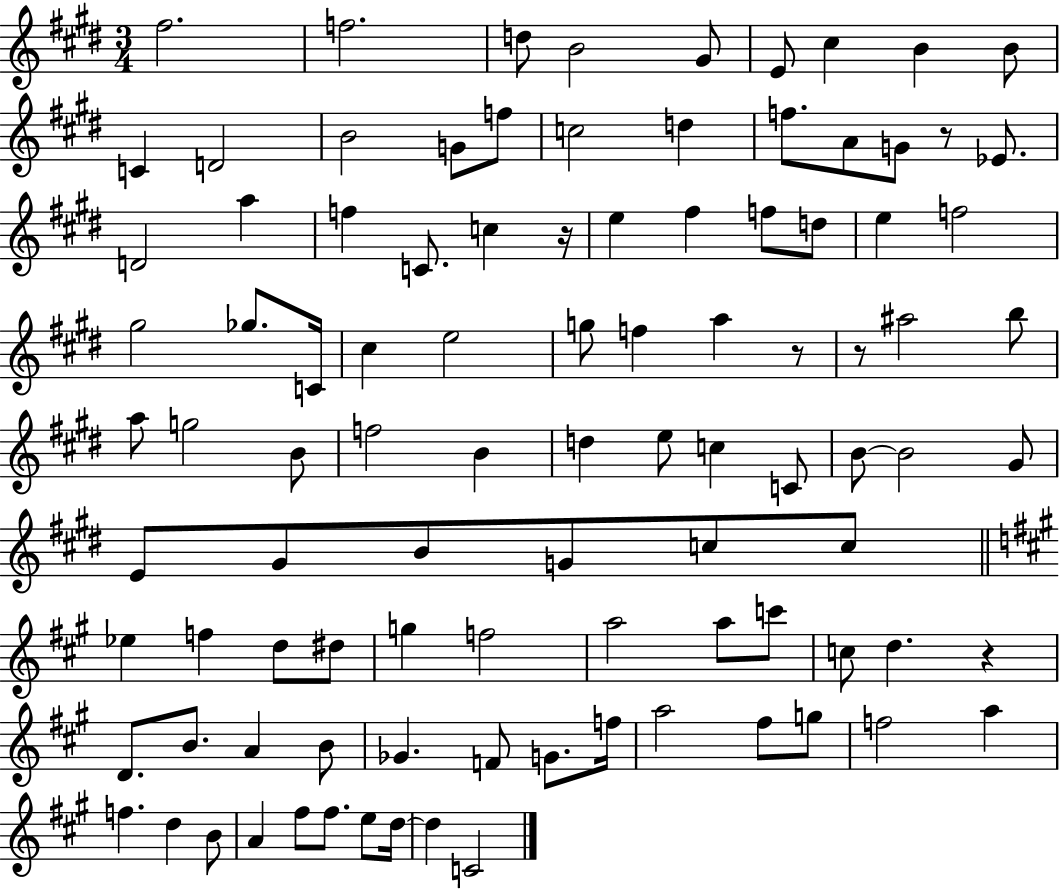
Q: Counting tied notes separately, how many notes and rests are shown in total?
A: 98